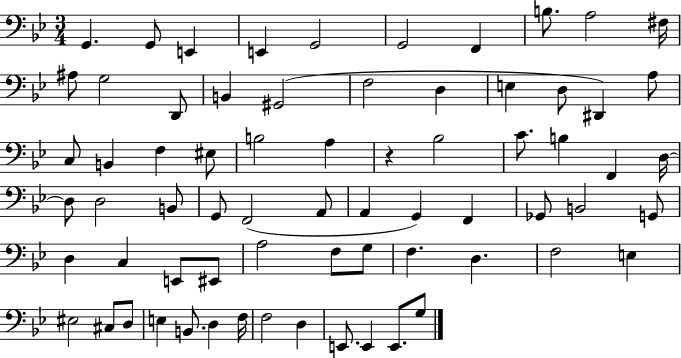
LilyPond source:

{
  \clef bass
  \numericTimeSignature
  \time 3/4
  \key bes \major
  g,4. g,8 e,4 | e,4 g,2 | g,2 f,4 | b8. a2 fis16 | \break ais8 g2 d,8 | b,4 gis,2( | f2 d4 | e4 d8 dis,4) a8 | \break c8 b,4 f4 eis8 | b2 a4 | r4 bes2 | c'8. b4 f,4 d16~ | \break d8 d2 b,8 | g,8 f,2( a,8 | a,4 g,4) f,4 | ges,8 b,2 g,8 | \break d4 c4 e,8 eis,8 | a2 f8 g8 | f4. d4. | f2 e4 | \break eis2 cis8 d8 | e4 b,8. d4 f16 | f2 d4 | e,8. e,4 e,8. g8 | \break \bar "|."
}